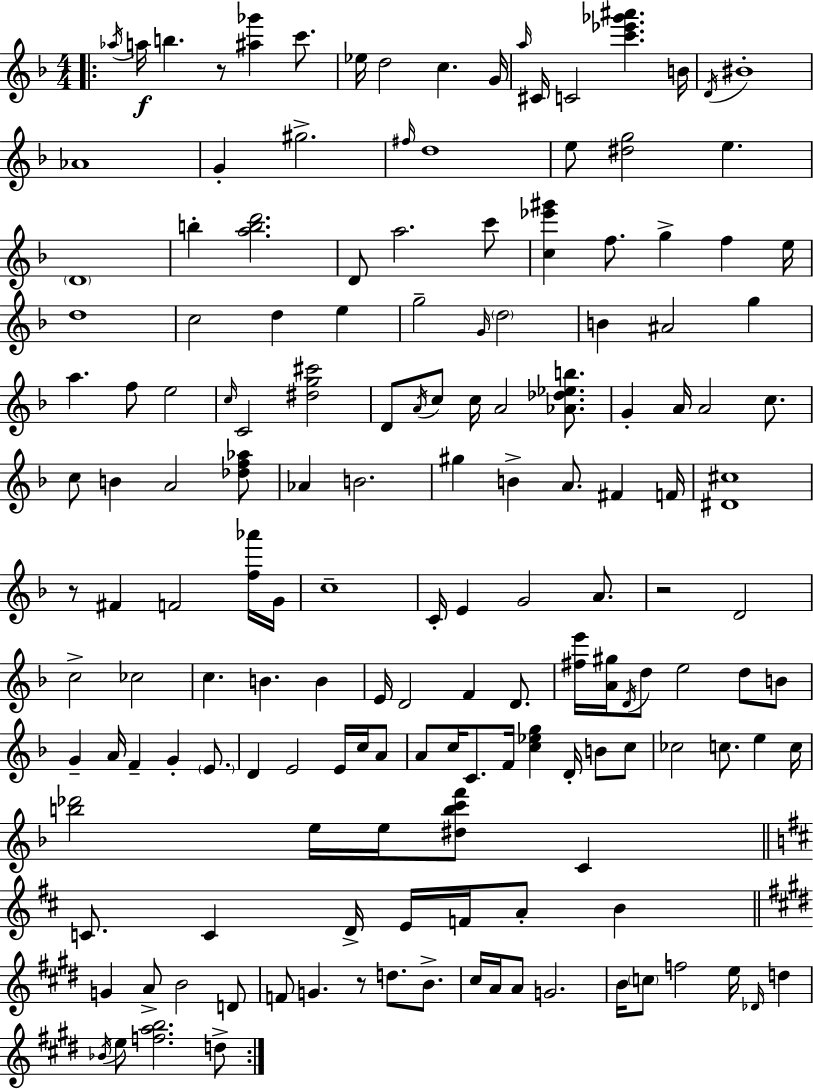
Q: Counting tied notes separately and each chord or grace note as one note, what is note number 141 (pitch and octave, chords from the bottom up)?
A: B4